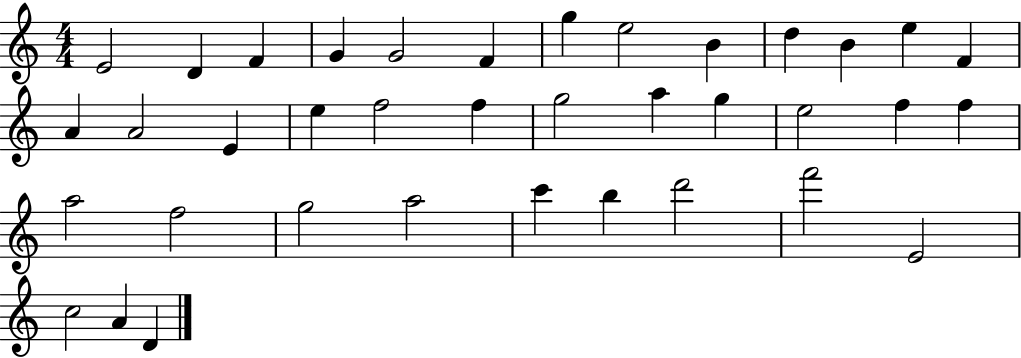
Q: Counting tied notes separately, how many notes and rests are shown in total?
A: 37